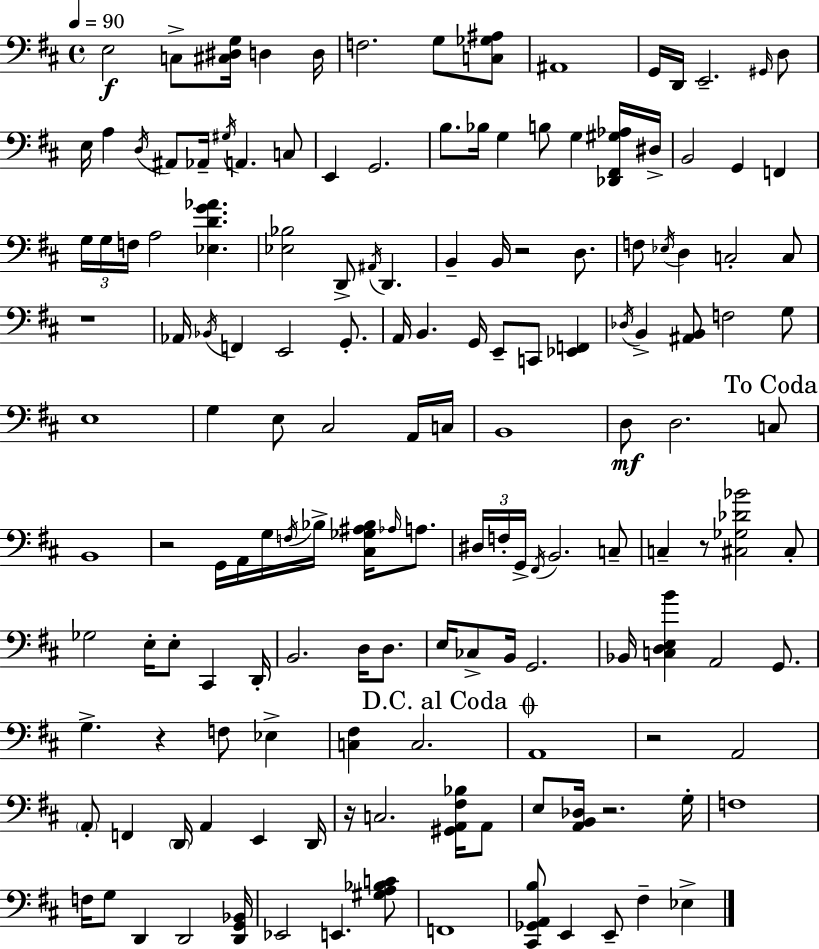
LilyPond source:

{
  \clef bass
  \time 4/4
  \defaultTimeSignature
  \key d \major
  \tempo 4 = 90
  e2\f c8-> <cis dis g>16 d4 d16 | f2. g8 <c ges ais>8 | ais,1 | g,16 d,16 e,2.-- \grace { gis,16 } d8 | \break e16 a4 \acciaccatura { d16 } ais,8 aes,16-- \acciaccatura { gis16 } a,4. c8 | e,4 g,2. | b8. bes16 g4 b8 g4 <des, fis, gis aes>16 dis16-> | b,2 g,4 f,4 | \break \tuplet 3/2 { g16 g16 f16 } a2 <ees d' g' aes'>4. | <ees bes>2 d,8-> \acciaccatura { ais,16 } d,4. | b,4-- b,16 r2 d8. | f8 \acciaccatura { ees16 } d4 c2-. c8 | \break r1 | aes,16 \acciaccatura { bes,16 } f,4 e,2 g,8.-. | a,16 b,4. g,16 e,8-- c,8 <ees, f,>4 | \acciaccatura { des16 } b,4-> <ais, b,>8 f2 g8 | \break e1 | g4 e8 cis2 a,16 c16 | b,1 | d8\mf d2. c8 | \break \once \override Score.RehearsalMark.break-visibility = #begin-of-line-invisible \once \override Score.RehearsalMark.self-alignment-X = #RIGHT \mark "To Coda" b,1 | r2 g,16 a,16 g16 \acciaccatura { f16 } bes16-> <cis ges ais bes>16 \grace { aes16 } a8. | \tuplet 3/2 { dis16 f16-. g,16-> } \acciaccatura { fis,16 } b,2. c8-- | c4-- r8 <cis ges des' bes'>2 cis8-. | \break ges2 e16-. e8-. cis,4 d,16-. | b,2. d16 d8. | e16 ces8-> b,16 g,2. | bes,16 <c d e b'>4 a,2 g,8. | \break g4.-> r4 f8 ees4-> | <c fis>4 c2. | \once \override Score.RehearsalMark.break-visibility = #begin-of-line-invisible \once \override Score.RehearsalMark.self-alignment-X = #RIGHT \mark "D.C. al Coda" <>^\markup { \musicglyph "scripts.coda" } a,1 | r2 a,2 | \break \parenthesize a,8-. f,4 \parenthesize d,16 a,4 e,4 d,16 | r16 c2. <gis, a, fis bes>16 a,8 | e8 <a, b, des>16 r2. g16-. | f1 | \break f16 g8 d,4 d,2 <d, g, bes,>16 | ees,2 e,4. <gis a bes c'>8 | f,1 | <cis, ges, a, b>8 e,4 e,8-- fis4-- ees4-> | \break \bar "|."
}